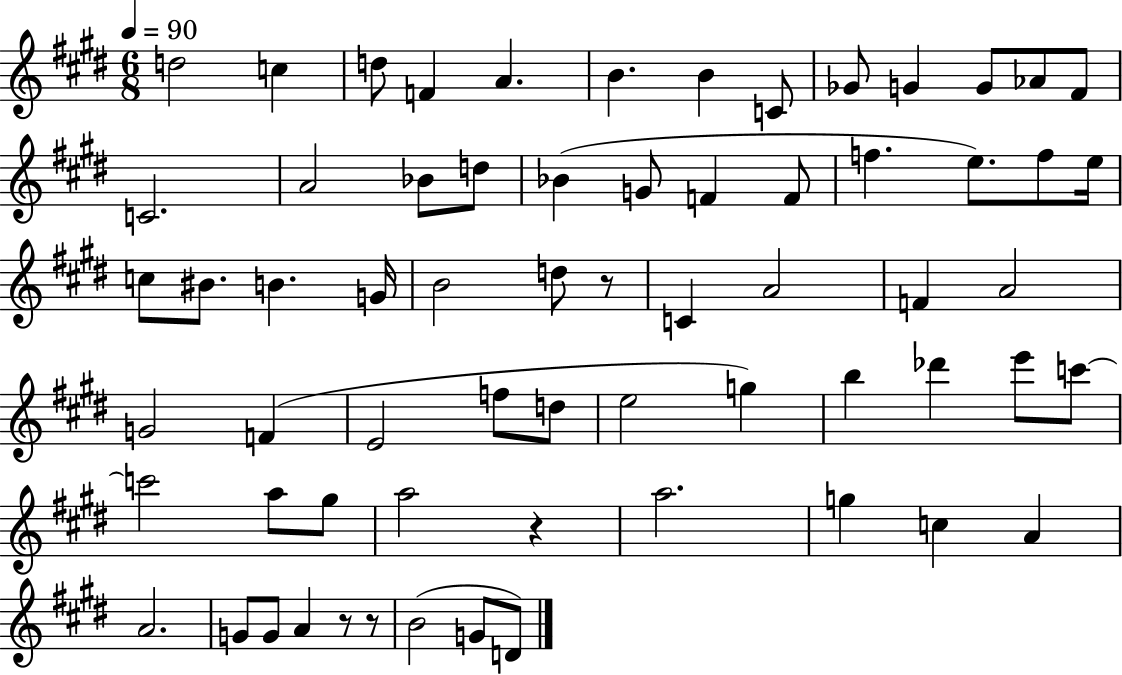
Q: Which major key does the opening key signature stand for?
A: E major